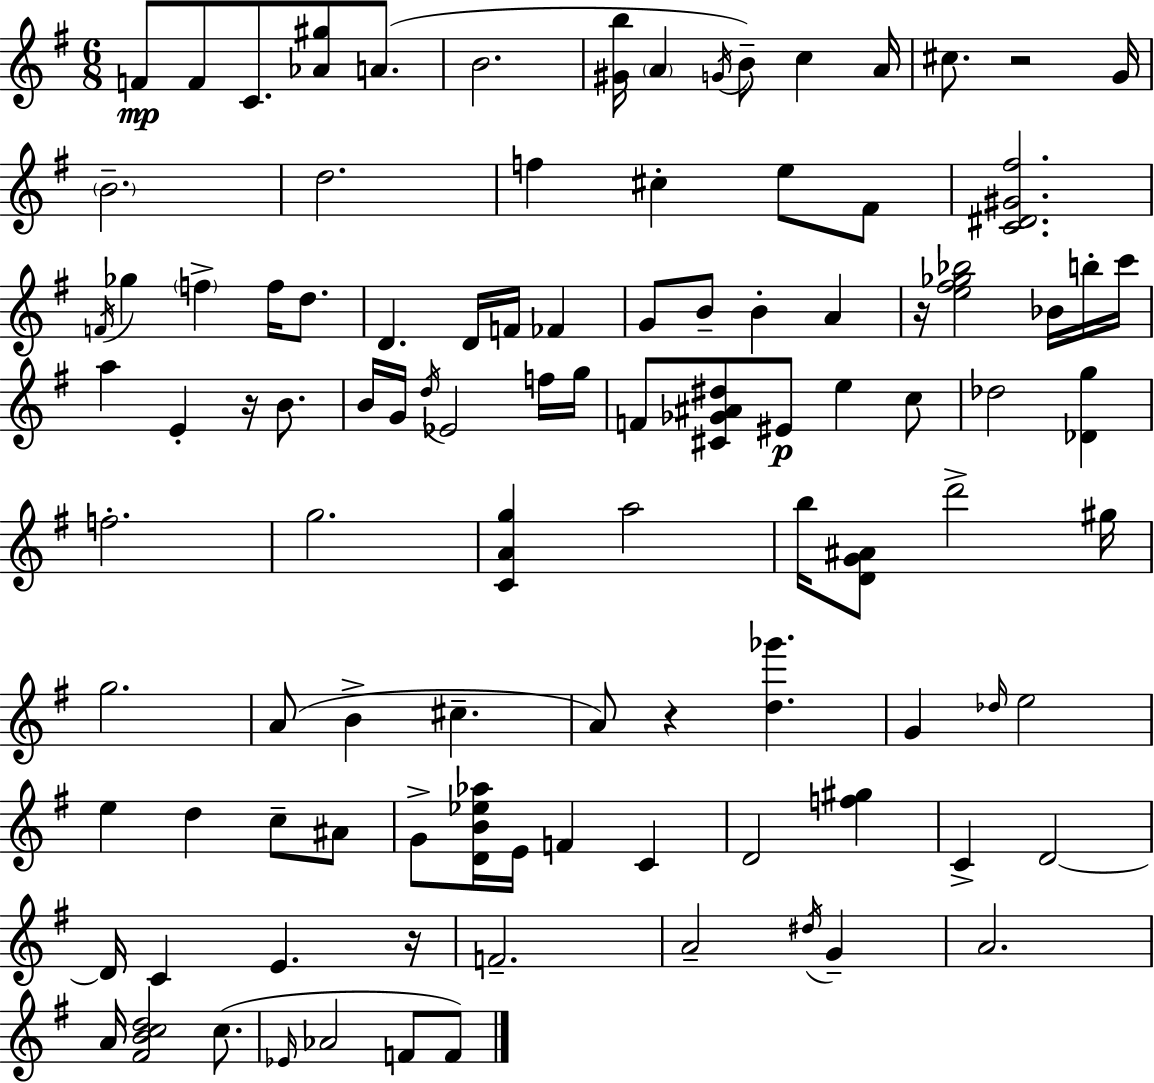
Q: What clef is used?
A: treble